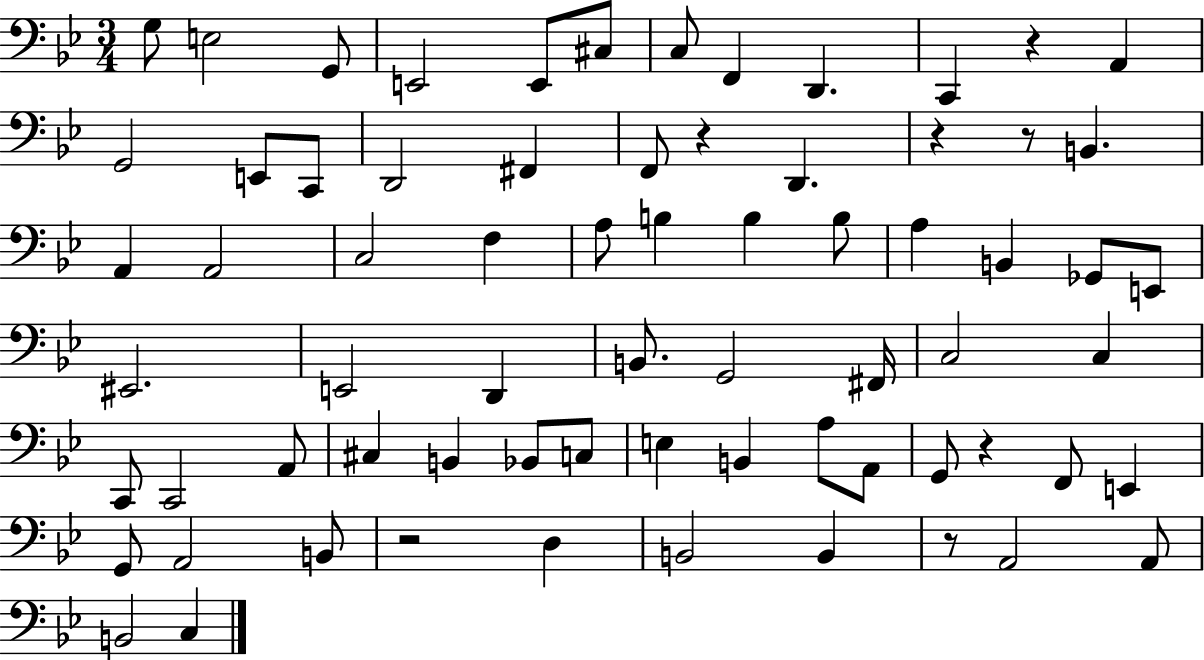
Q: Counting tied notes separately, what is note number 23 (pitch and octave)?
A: F3